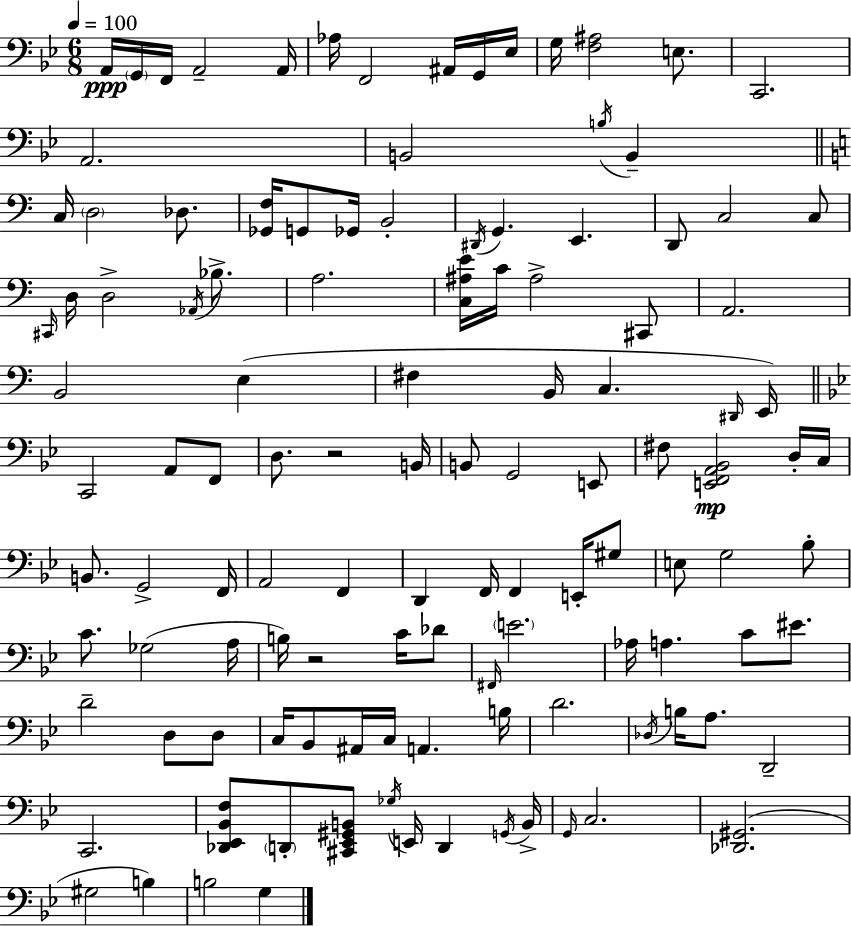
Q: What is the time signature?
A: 6/8